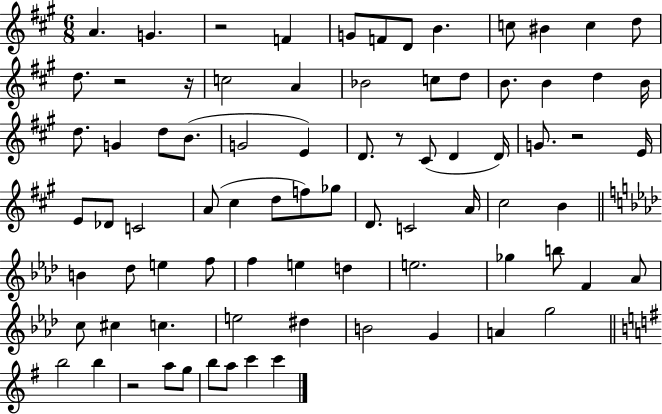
A4/q. G4/q. R/h F4/q G4/e F4/e D4/e B4/q. C5/e B#4/q C5/q D5/e D5/e. R/h R/s C5/h A4/q Bb4/h C5/e D5/e B4/e. B4/q D5/q B4/s D5/e. G4/q D5/e B4/e. G4/h E4/q D4/e. R/e C#4/e D4/q D4/s G4/e. R/h E4/s E4/e Db4/e C4/h A4/e C#5/q D5/e F5/e Gb5/e D4/e. C4/h A4/s C#5/h B4/q B4/q Db5/e E5/q F5/e F5/q E5/q D5/q E5/h. Gb5/q B5/e F4/q Ab4/e C5/e C#5/q C5/q. E5/h D#5/q B4/h G4/q A4/q G5/h B5/h B5/q R/h A5/e G5/e B5/e A5/e C6/q C6/q